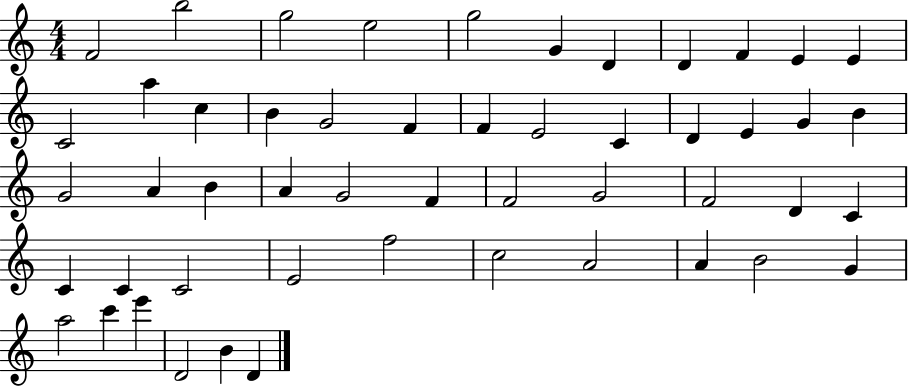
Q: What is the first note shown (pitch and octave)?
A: F4